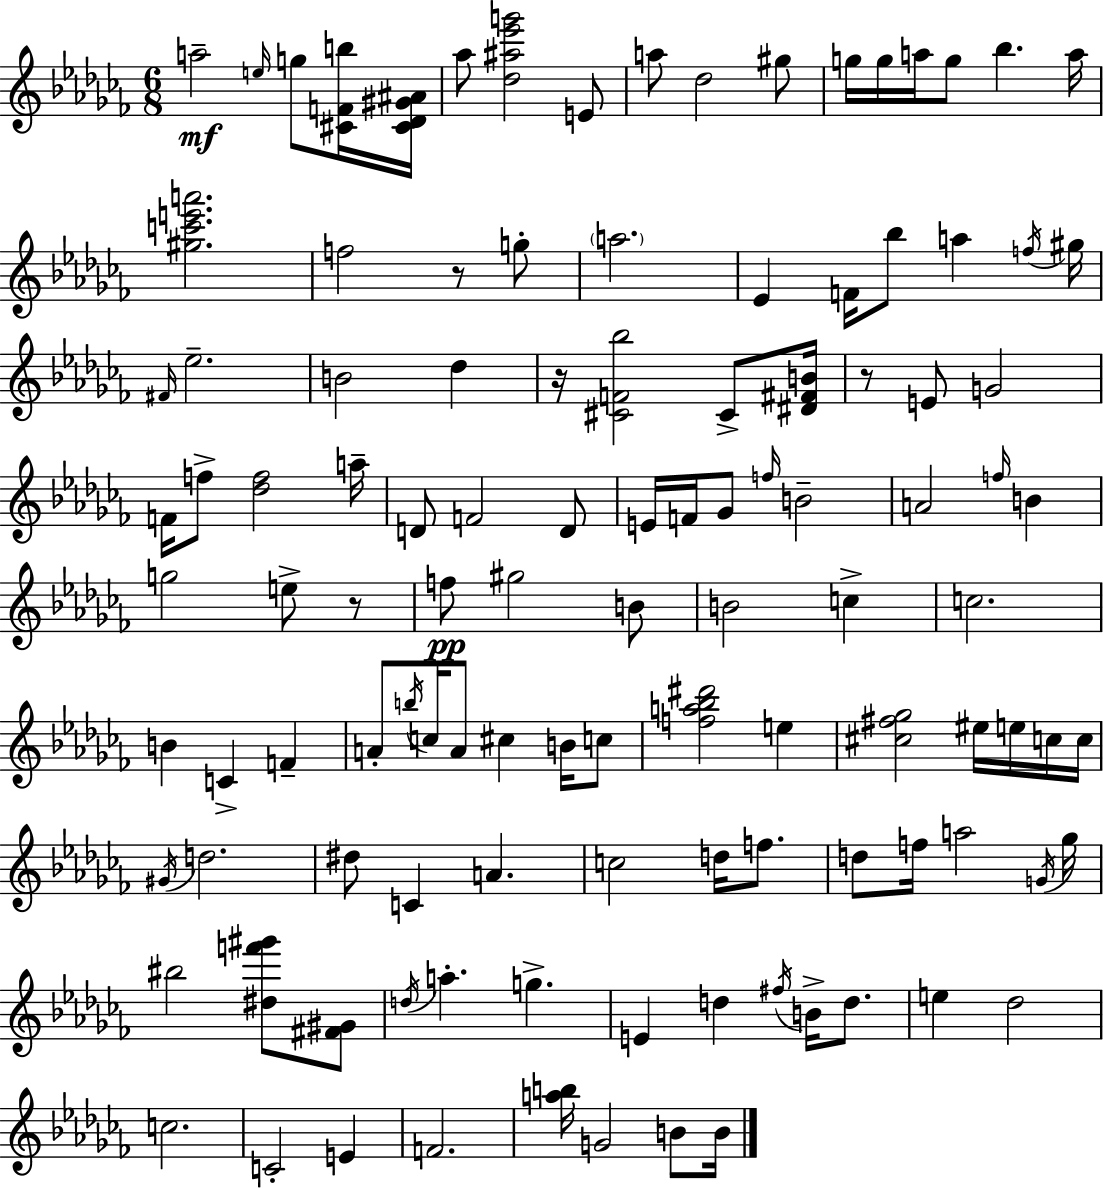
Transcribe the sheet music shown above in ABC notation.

X:1
T:
M:6/8
L:1/8
K:Abm
!mf!!tenuto!=a4 {=e/2} =g [^C=F=b]/2 [^CD^G^A]/2 | a [d^ae'=g']4 =E | =a d4 ^g | =g/2 =g/2 =a/2 =g b3 =a/2 |
[^g=c'=e'=a']6 | =f4 z .=g | =a6 | E2 =F/2 b =a2 {/=f/2} ^g/2 |
{^F/2} !tenuto!e6 | =B4 d2 | z/2 [^C=Fb]4 !accent!^C [^D^F=B]/2 | z =E =G4 |
=F/2 !accent!=f [d=f]4 !tenuto!=a/2 | =D =F4 =D | =E/2 =F/2 G {=f/2} !tenuto!=B4 | =A4 {=f/2} =B2 |
=g4 !accent!=e z | !pp!=f ^g4 =B | =B4 !accent!=c2 | =c6 |
=B2 !accent!=C2 !tenuto!=F2 | .=A {/=b/2} =c/2 =A ^c2 =B/2 =c | [=f=ab^d']4 =e2 | [^c^fg]4 ^e/2 =e/2 =c/2 =c/2 |
{/^G/2} =d6 | ^d =C2 =A3 | =c4 =d/2 =f3/2 | =d =f/2 =a4 {/=G/2} _g/2 |
^b4 [^d=f'^g'] [^F^G] | {/=d/2} .=a3 !accent!=g3 | =E2 =d2 {/^f/2} !accent!=B/2 =d3/2 | =e2 d4 |
=c6 | .=C4 =E2 | =F6 | [=a=b]/2 =G4 =B =B/2 |]